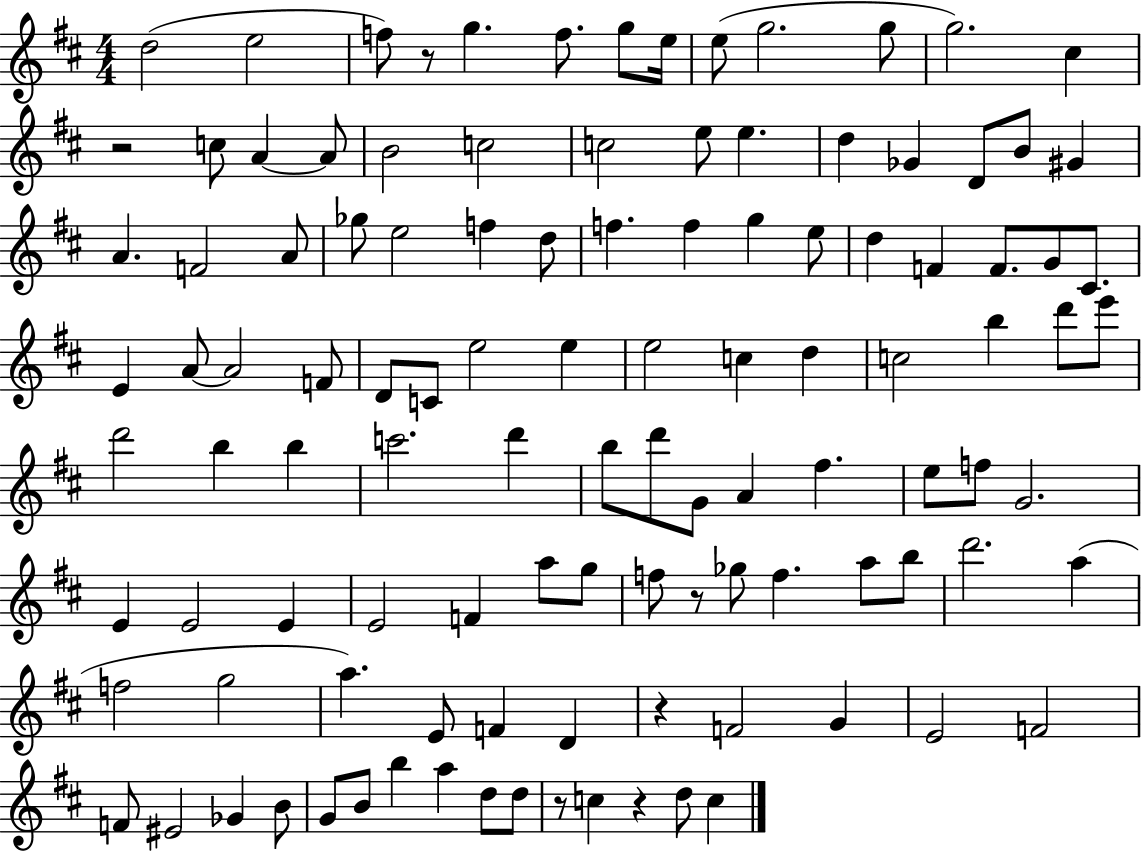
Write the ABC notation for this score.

X:1
T:
M:4/4
L:1/8
K:D
(d4 e4 | =f) z g3 =f3/2 g e/2 | (e g6 g | g6) c2 |
z4 =c A2- A | B4 =c4 | =c4 e e3 | d2 _G2 D B ^G2 |
A3 =F4 A | _g e4 =f2 d | =f3 =f2 g2 e | d2 =F2 =F3/2 G C3/2 |
E2 A- A4 =F | D =C e4 e2 | e4 =c2 d2 | =c4 b2 d' e' |
d'4 b2 b2 | =c'6 d'2 | b d' G A2 f3 | e =f G6 |
E2 E4 E2 | E4 =F2 a g | =f z _g =f3 a b | d'6 (a2 |
=f4 g4 | a3) E =F2 D2 | z2 =F4 G2 | E4 =F4 |
=F ^E4 _G2 B | G B b2 a2 d d | z =c2 z2 d =c2 |]